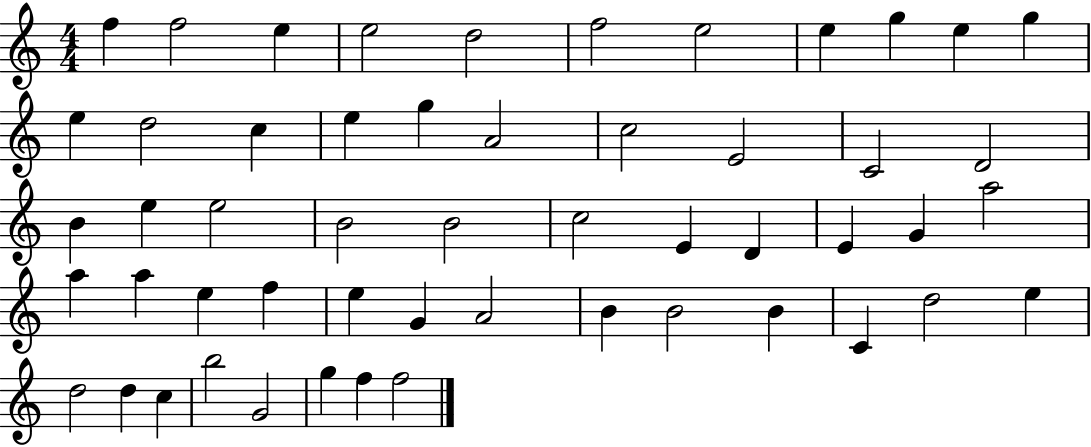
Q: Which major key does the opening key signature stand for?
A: C major